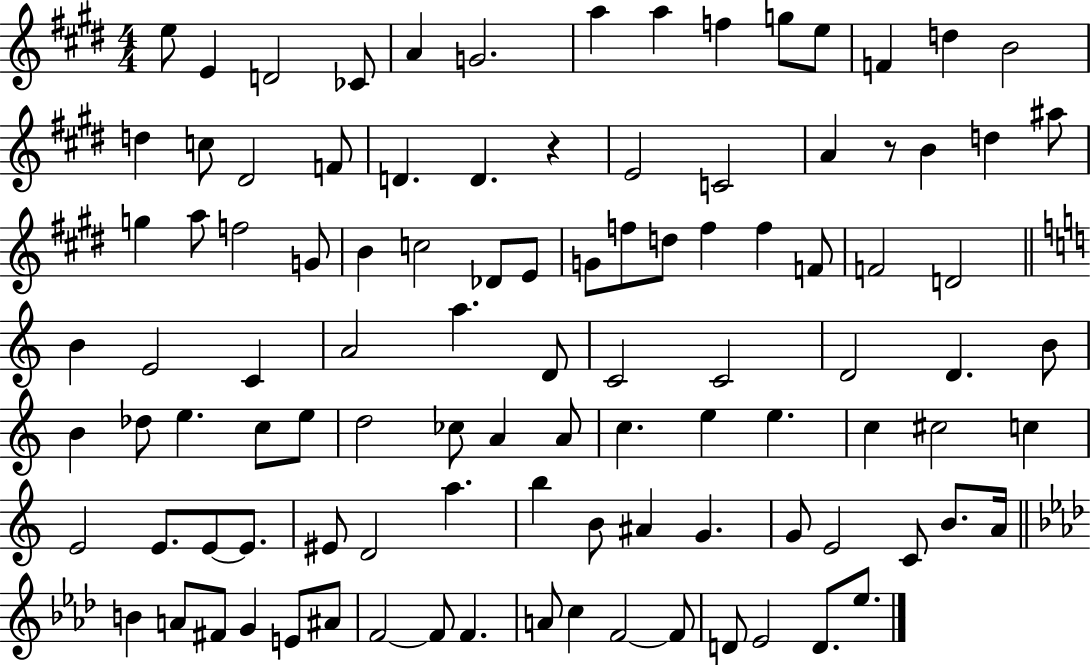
X:1
T:
M:4/4
L:1/8
K:E
e E2 =D4 _C | A2 =G6 | a2 a2 =f2 =g e | =F2 =d2 B4 |
=d2 =c ^D4 =F | =D3 =D3 z2 | E4 =C4 | A2 z B2 =d2 ^a |
=g2 a =f4 =G | B2 =c4 _D E | =G =f =d =f2 =f2 =F | =F4 =D4 ||
K:Am
B2 E4 C2 | A4 a3 D | C4 C4 | D4 D3 B |
B2 _d e3 c e | d4 _c A2 A | c3 e2 e3 | c2 ^c4 =c2 |
E4 E3/2 E- E3/2 | ^E D4 a3 | b2 B ^A2 G3 | G E4 C B3/2 A/2 ||
K:Ab
=B2 =A ^F G2 =E ^A | F4- F F3 | =A c2 F4- F | =D E4 =D3/2 e3/2 |]